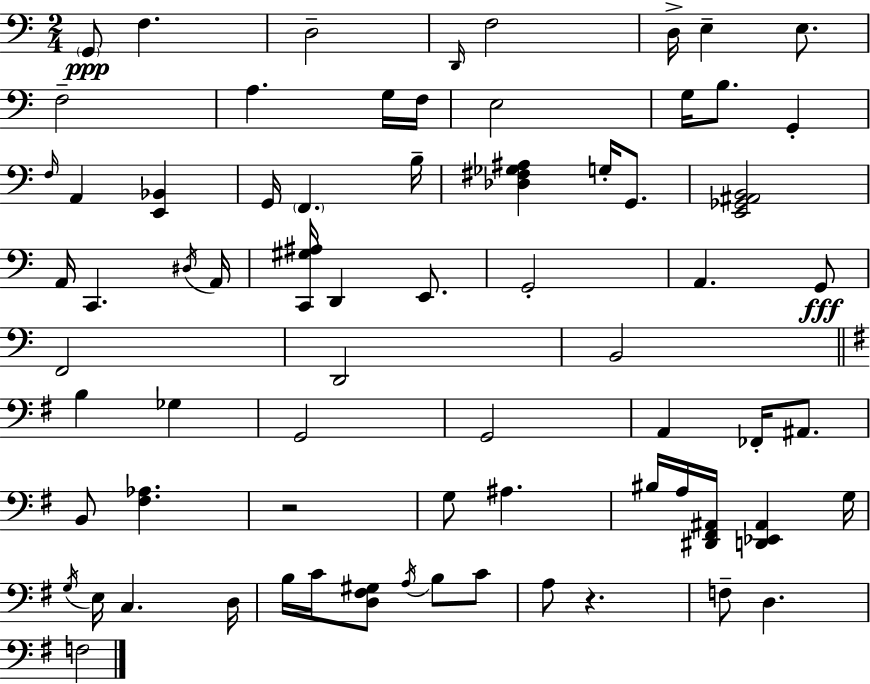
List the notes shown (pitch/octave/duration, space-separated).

G2/e F3/q. D3/h {D2/s} F3/h D3/s E3/q E3/e. F3/h A3/q. G3/s F3/s E3/h G3/s B3/e. G2/q {F3/s} A2/q [E2,Bb2]/q G2/s F2/q. B3/s [Db3,F#3,Gb3,A#3]/q G3/s G2/e. [E2,Gb2,A#2,B2]/h A2/s C2/q. {D#3/s} A2/s [C2,G#3,A#3]/s D2/q E2/e. G2/h A2/q. G2/e F2/h D2/h B2/h B3/q Gb3/q G2/h G2/h A2/q Fb2/s A#2/e. B2/e [F#3,Ab3]/q. R/h G3/e A#3/q. B#3/s A3/s [D#2,F#2,A#2]/s [D2,Eb2,A#2]/q G3/s {G3/s} E3/s C3/q. D3/s B3/s C4/s [D3,F#3,G#3]/e {A3/s} B3/e C4/e A3/e R/q. F3/e D3/q. F3/h